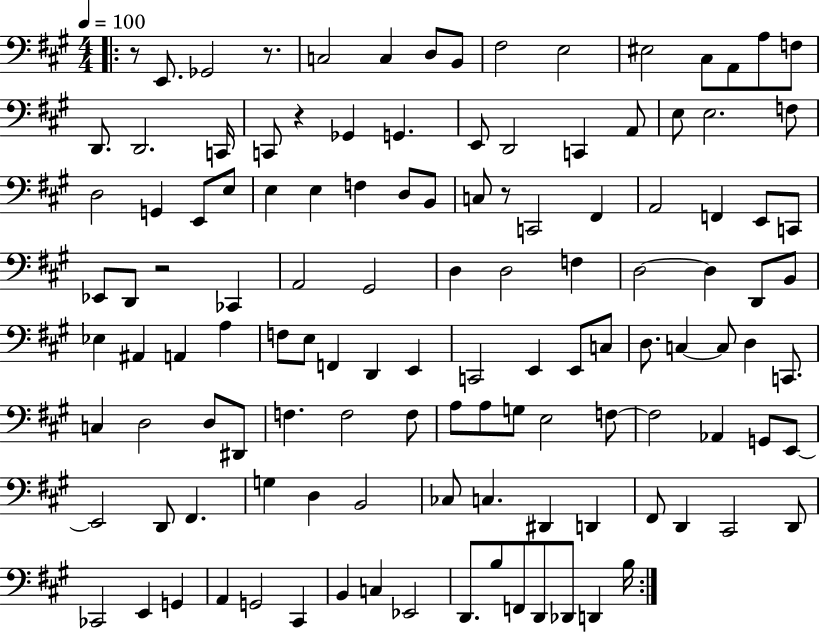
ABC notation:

X:1
T:
M:4/4
L:1/8
Q:1/4=100
K:A clef=bass
|: z E,,3/2 _G,,4 z3/2 | =C,4 =C,2 D, B,, | F,4 E,4 | ^E,4 C, A,, A, =F, |
D,,3/2 D,,6 =C,,/2 | =C,, z2 _G,,2 =G,,3 | E,, D,,4 =C,,2 A,, | E, E,6 =F, |
D,4 =G,,2 E,, E, | E,2 E,2 =F,2 D, B,, | =C, z =C,,4 F,,2 | A,,4 =F,,2 E,, =C,, |
_E,, D,, z4 _C,,2 | A,,4 G,,4 | D,2 D,4 =F,2 | D,4- D,2 D,, B,, |
_E,2 ^A,,2 =A,,2 =A,2 | =F, E, =F,,2 D,,2 E,,2 | =C,,4 E,,2 E,, =C, | D,3/2 =C,2- =C, D,2 =C,,3/2 |
=C,2 D,4 D, ^D,, | =F,3 =F,4 =F, | A, A, =G, E,4 =F,- | =F,4 _A,,2 =G,, E,,- |
E,,4 D,, F,,3 | =G,2 D,2 B,,4 | _C, =C,3 ^D,,2 =D,,2 | F,, D,,2 C,,4 D,, |
_C,,4 E,,2 =G,,2 | A,,2 =G,,4 C,,2 | B,,2 =C,2 _E,,4 | D,,3/2 B, =F,, D,, _D,, =D,,2 B,/2 :|